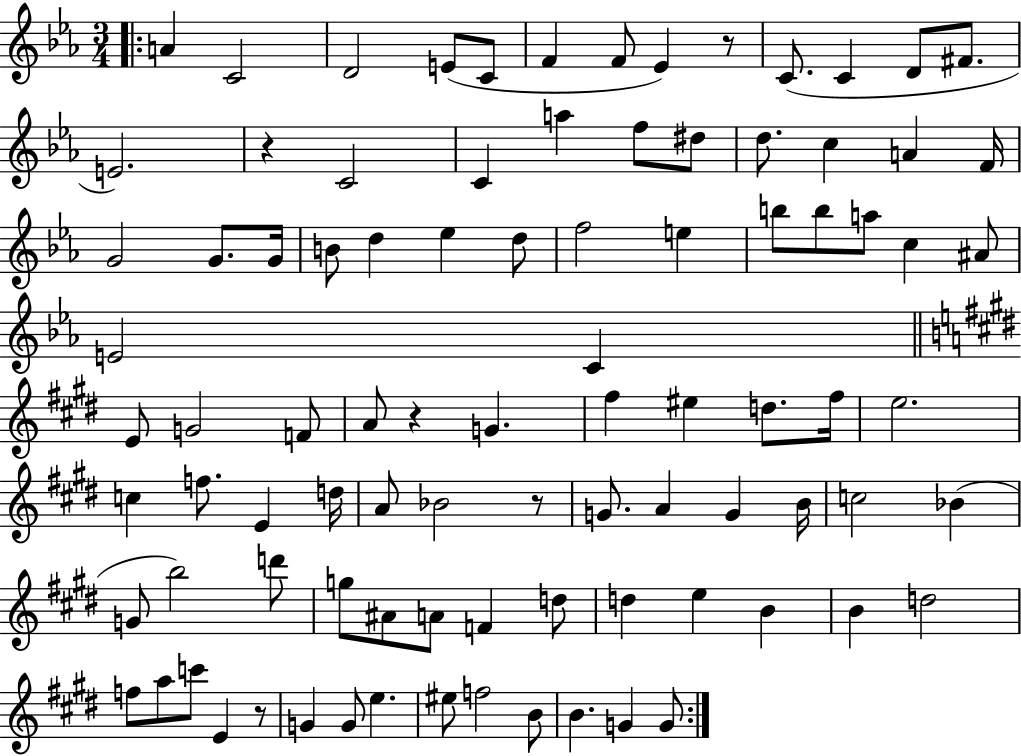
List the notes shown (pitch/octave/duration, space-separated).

A4/q C4/h D4/h E4/e C4/e F4/q F4/e Eb4/q R/e C4/e. C4/q D4/e F#4/e. E4/h. R/q C4/h C4/q A5/q F5/e D#5/e D5/e. C5/q A4/q F4/s G4/h G4/e. G4/s B4/e D5/q Eb5/q D5/e F5/h E5/q B5/e B5/e A5/e C5/q A#4/e E4/h C4/q E4/e G4/h F4/e A4/e R/q G4/q. F#5/q E#5/q D5/e. F#5/s E5/h. C5/q F5/e. E4/q D5/s A4/e Bb4/h R/e G4/e. A4/q G4/q B4/s C5/h Bb4/q G4/e B5/h D6/e G5/e A#4/e A4/e F4/q D5/e D5/q E5/q B4/q B4/q D5/h F5/e A5/e C6/e E4/q R/e G4/q G4/e E5/q. E#5/e F5/h B4/e B4/q. G4/q G4/e